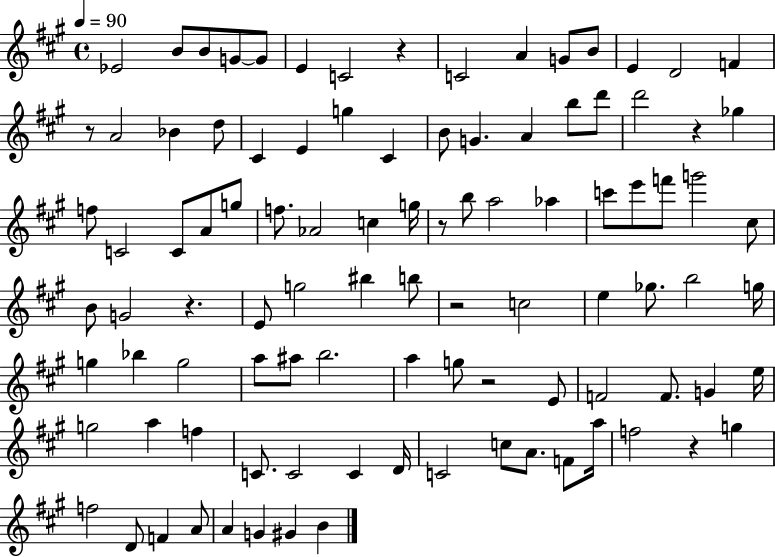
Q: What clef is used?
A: treble